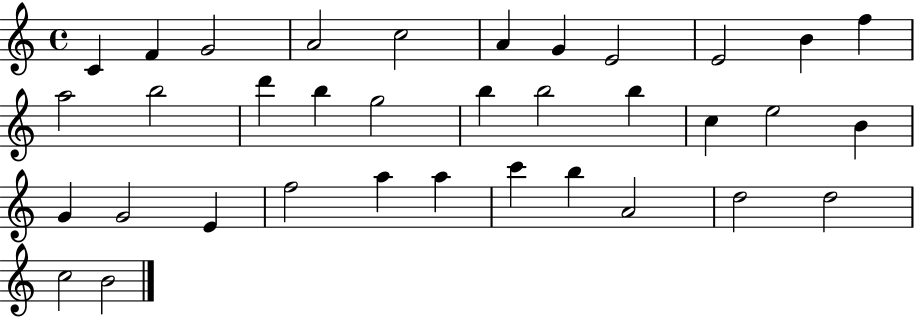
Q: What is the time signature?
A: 4/4